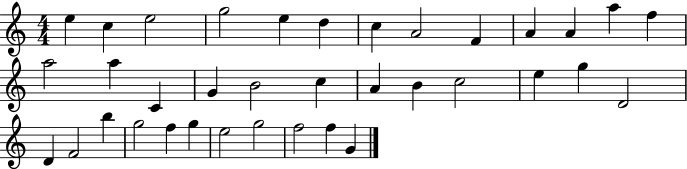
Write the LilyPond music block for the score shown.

{
  \clef treble
  \numericTimeSignature
  \time 4/4
  \key c \major
  e''4 c''4 e''2 | g''2 e''4 d''4 | c''4 a'2 f'4 | a'4 a'4 a''4 f''4 | \break a''2 a''4 c'4 | g'4 b'2 c''4 | a'4 b'4 c''2 | e''4 g''4 d'2 | \break d'4 f'2 b''4 | g''2 f''4 g''4 | e''2 g''2 | f''2 f''4 g'4 | \break \bar "|."
}